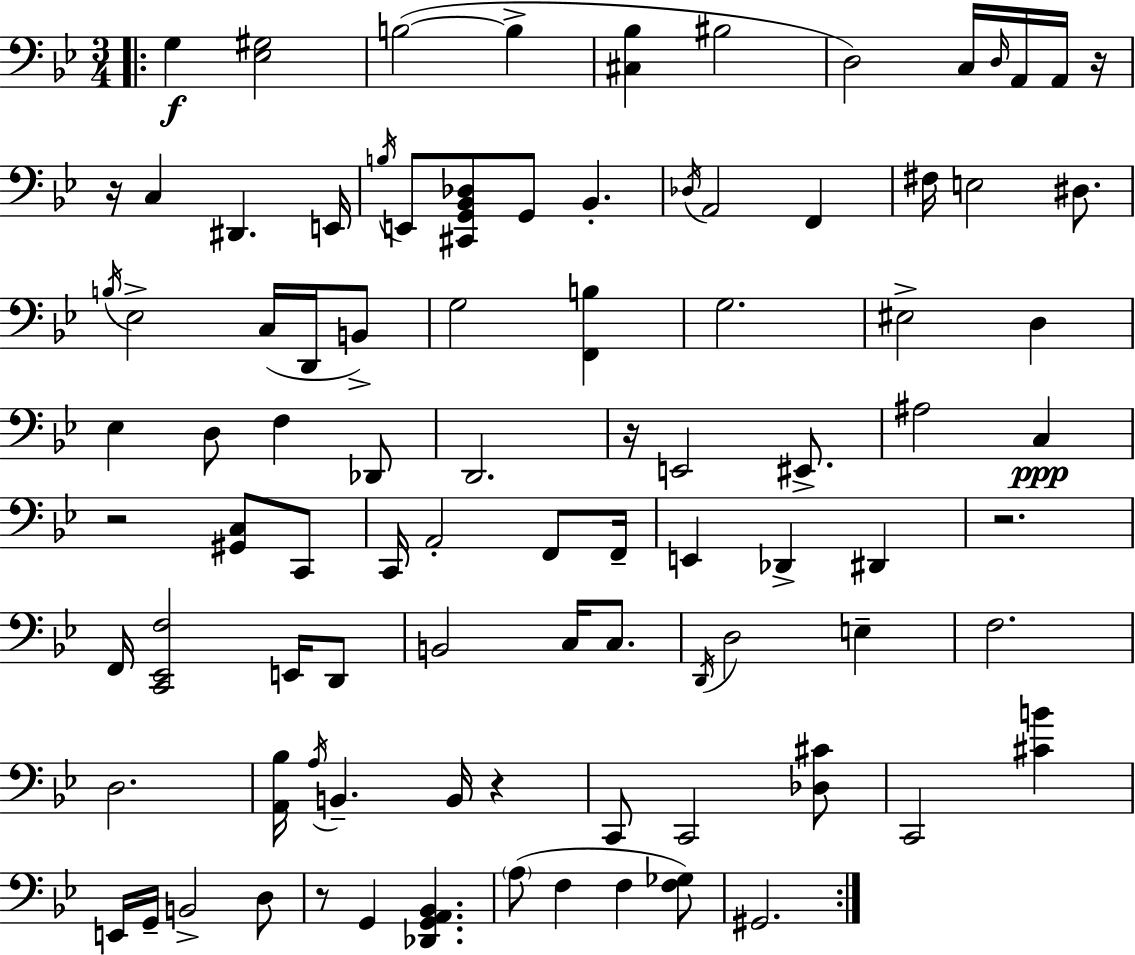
G3/q [Eb3,G#3]/h B3/h B3/q [C#3,Bb3]/q B#3/h D3/h C3/s {D3/s} A2/s A2/s R/s R/s C3/q D#2/q. E2/s {B3/s} E2/e [C#2,G2,Bb2,Db3]/e G2/e Bb2/q. {Db3/s} A2/h F2/q F#3/s E3/h D#3/e. {B3/s} Eb3/h C3/s D2/s B2/e G3/h [F2,B3]/q G3/h. E#3/h D3/q Eb3/q D3/e F3/q Db2/e D2/h. R/s E2/h E#2/e. A#3/h C3/q R/h [G#2,C3]/e C2/e C2/s A2/h F2/e F2/s E2/q Db2/q D#2/q R/h. F2/s [C2,Eb2,F3]/h E2/s D2/e B2/h C3/s C3/e. {D2/s} D3/h E3/q F3/h. D3/h. [A2,Bb3]/s {A3/s} B2/q. B2/s R/q C2/e C2/h [Db3,C#4]/e C2/h [C#4,B4]/q E2/s G2/s B2/h D3/e R/e G2/q [Db2,G2,A2,Bb2]/q. A3/e F3/q F3/q [F3,Gb3]/e G#2/h.